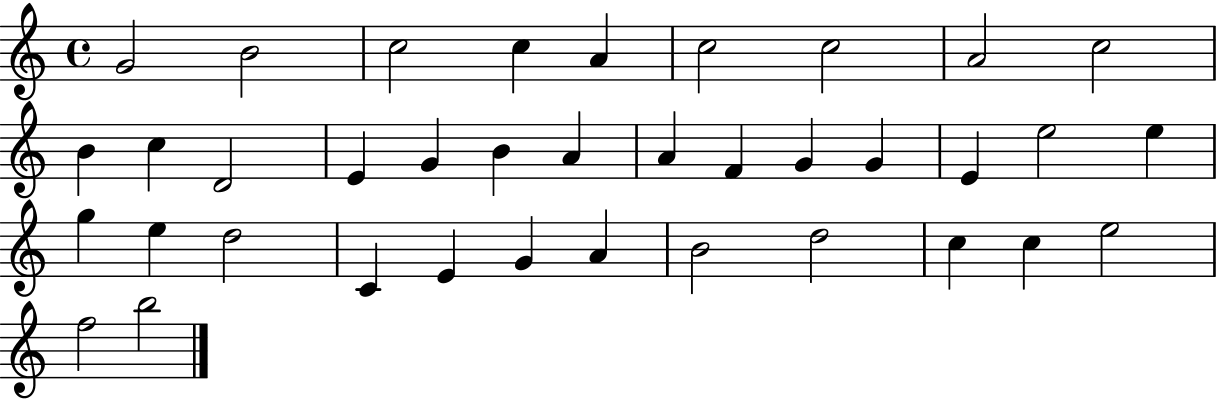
{
  \clef treble
  \time 4/4
  \defaultTimeSignature
  \key c \major
  g'2 b'2 | c''2 c''4 a'4 | c''2 c''2 | a'2 c''2 | \break b'4 c''4 d'2 | e'4 g'4 b'4 a'4 | a'4 f'4 g'4 g'4 | e'4 e''2 e''4 | \break g''4 e''4 d''2 | c'4 e'4 g'4 a'4 | b'2 d''2 | c''4 c''4 e''2 | \break f''2 b''2 | \bar "|."
}